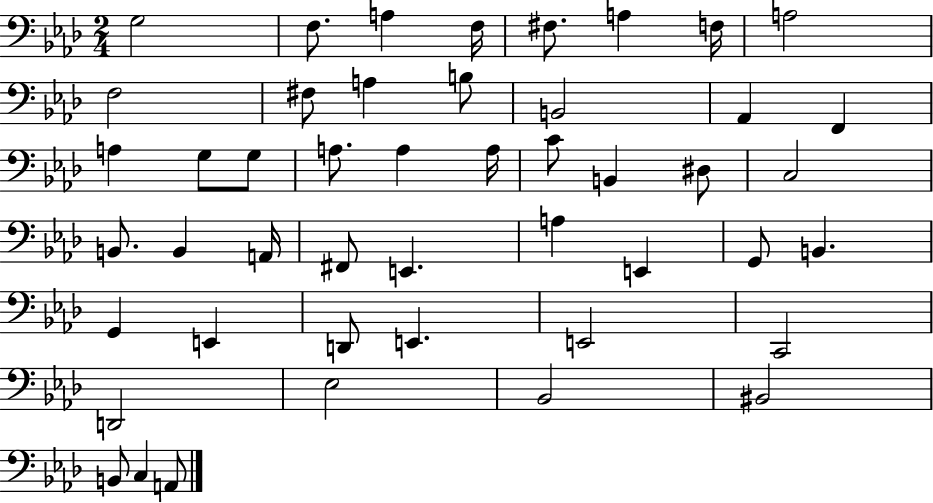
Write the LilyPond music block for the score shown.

{
  \clef bass
  \numericTimeSignature
  \time 2/4
  \key aes \major
  g2 | f8. a4 f16 | fis8. a4 f16 | a2 | \break f2 | fis8 a4 b8 | b,2 | aes,4 f,4 | \break a4 g8 g8 | a8. a4 a16 | c'8 b,4 dis8 | c2 | \break b,8. b,4 a,16 | fis,8 e,4. | a4 e,4 | g,8 b,4. | \break g,4 e,4 | d,8 e,4. | e,2 | c,2 | \break d,2 | ees2 | bes,2 | bis,2 | \break b,8 c4 a,8 | \bar "|."
}